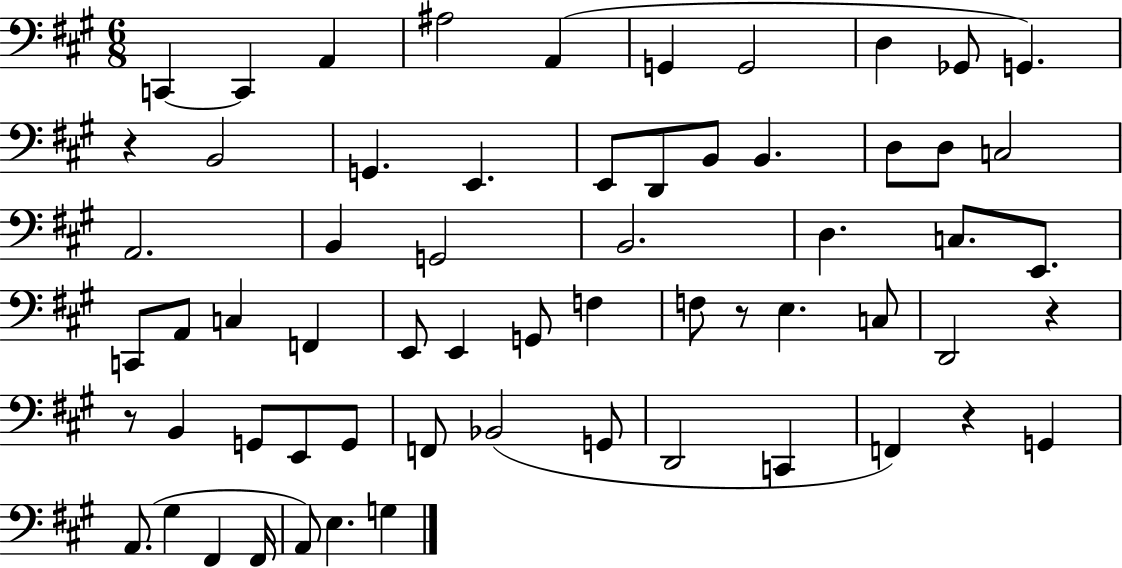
{
  \clef bass
  \numericTimeSignature
  \time 6/8
  \key a \major
  c,4~ c,4 a,4 | ais2 a,4( | g,4 g,2 | d4 ges,8 g,4.) | \break r4 b,2 | g,4. e,4. | e,8 d,8 b,8 b,4. | d8 d8 c2 | \break a,2. | b,4 g,2 | b,2. | d4. c8. e,8. | \break c,8 a,8 c4 f,4 | e,8 e,4 g,8 f4 | f8 r8 e4. c8 | d,2 r4 | \break r8 b,4 g,8 e,8 g,8 | f,8 bes,2( g,8 | d,2 c,4 | f,4) r4 g,4 | \break a,8.( gis4 fis,4 fis,16 | a,8) e4. g4 | \bar "|."
}